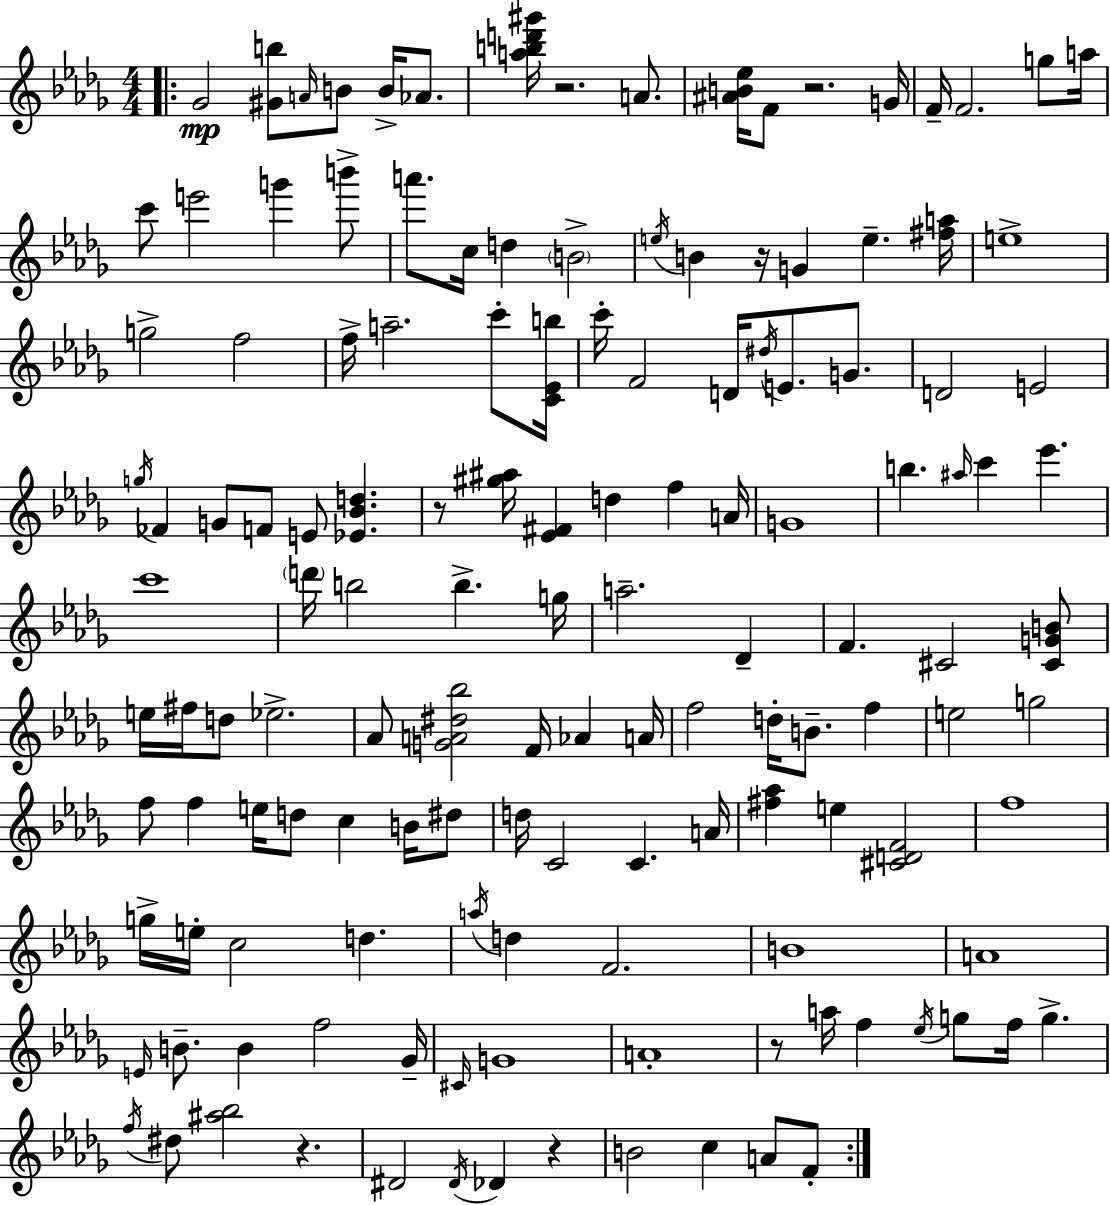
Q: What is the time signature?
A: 4/4